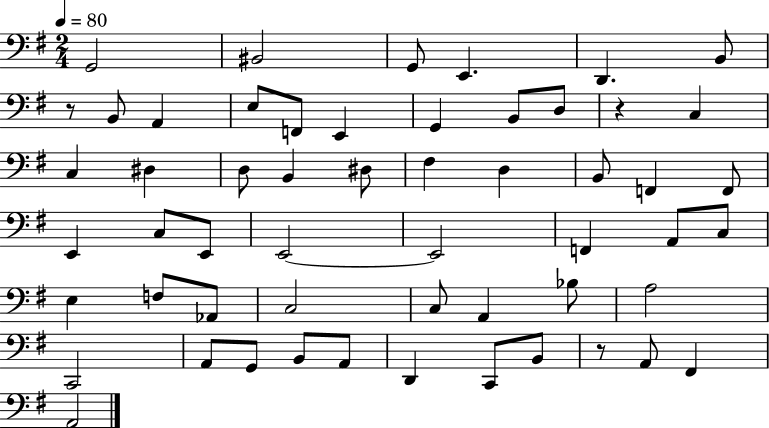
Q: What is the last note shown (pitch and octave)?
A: A2